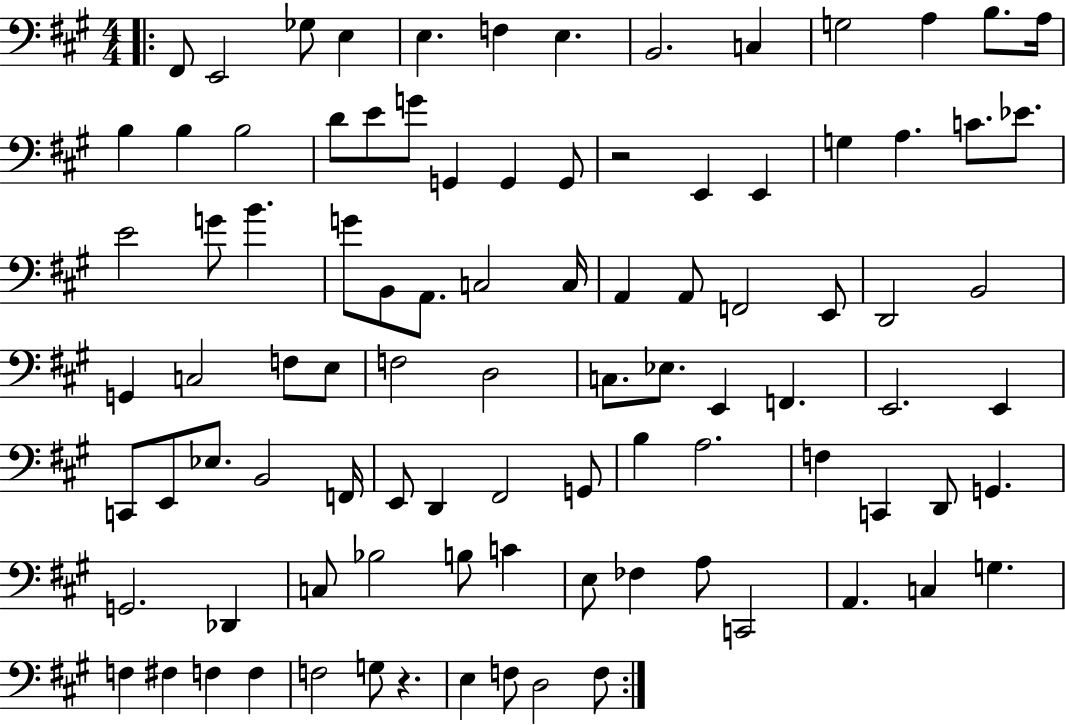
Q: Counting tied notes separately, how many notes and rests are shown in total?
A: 94